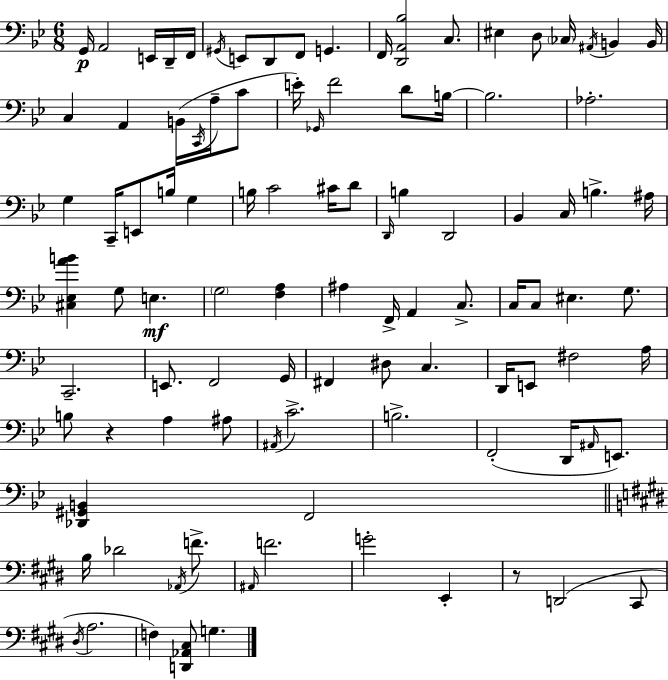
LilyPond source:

{
  \clef bass
  \numericTimeSignature
  \time 6/8
  \key bes \major
  g,16\p a,2 e,16 d,16-- f,16 | \acciaccatura { gis,16 } e,8 d,8 f,8 g,4. | f,16 <d, a, bes>2 c8. | eis4 d8 \parenthesize ces16 \acciaccatura { ais,16 } b,4 b,16 | \break c4 a,4 b,16( \acciaccatura { c,16 } a16-- c'8 | e'16-.) \grace { ges,16 } f'2 d'8 b16~ | b2. | aes2.-. | \break g4 c,16-- e,8 b16 g4 | b16 c'2 cis'16 d'8 | \grace { d,16 } b4 d,2 | bes,4 c16 b4.-> ais16 | \break <cis ees a' b'>4 g8 e4.\mf | \parenthesize g2 <f a>4 | ais4 f,16-> a,4 c8.-> | c16 c8 eis4. g8. | \break c,2.-- | e,8. f,2 g,16 | fis,4 dis8 c4. | d,16 e,8 fis2 a16 | \break b8 r4 a4 ais8 | \acciaccatura { ais,16 } c'2.-> | b2.-> | f,2-.( d,16 \grace { ais,16 } e,8.) | \break <des, gis, b,>4 f,2 | \bar "||" \break \key e \major b16 des'2 \acciaccatura { aes,16 } f'8.-> | \grace { ais,16 } f'2. | g'2-. e,4-. | r8 d,2( cis,8 | \break \acciaccatura { dis16 } a2. | f4) <d, aes, cis>8 g4. | \bar "|."
}